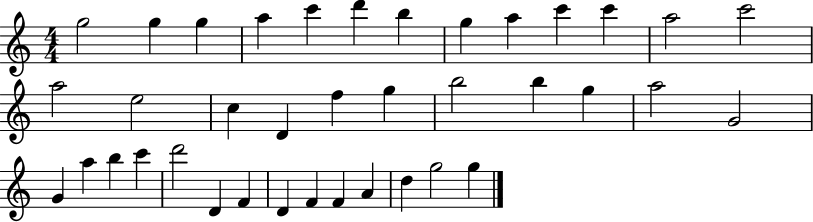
{
  \clef treble
  \numericTimeSignature
  \time 4/4
  \key c \major
  g''2 g''4 g''4 | a''4 c'''4 d'''4 b''4 | g''4 a''4 c'''4 c'''4 | a''2 c'''2 | \break a''2 e''2 | c''4 d'4 f''4 g''4 | b''2 b''4 g''4 | a''2 g'2 | \break g'4 a''4 b''4 c'''4 | d'''2 d'4 f'4 | d'4 f'4 f'4 a'4 | d''4 g''2 g''4 | \break \bar "|."
}